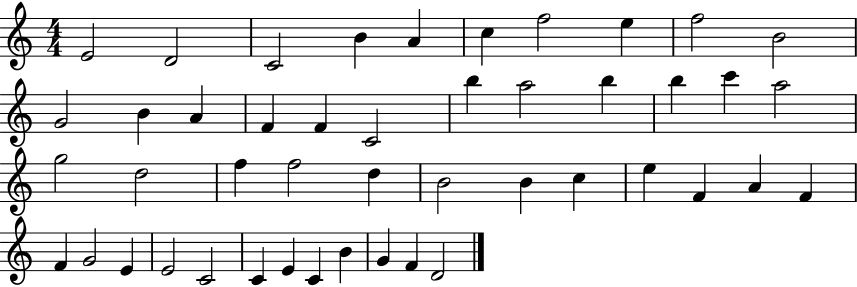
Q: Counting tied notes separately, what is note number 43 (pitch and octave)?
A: B4